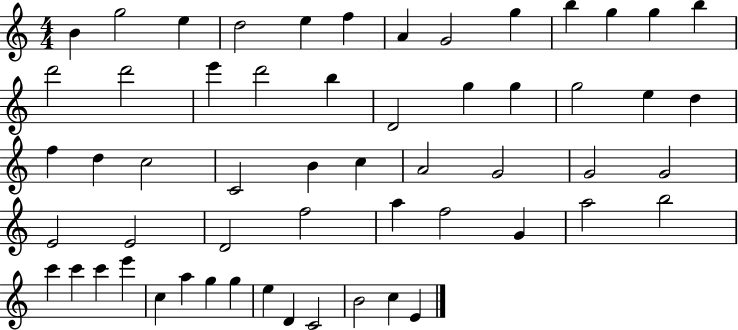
B4/q G5/h E5/q D5/h E5/q F5/q A4/q G4/h G5/q B5/q G5/q G5/q B5/q D6/h D6/h E6/q D6/h B5/q D4/h G5/q G5/q G5/h E5/q D5/q F5/q D5/q C5/h C4/h B4/q C5/q A4/h G4/h G4/h G4/h E4/h E4/h D4/h F5/h A5/q F5/h G4/q A5/h B5/h C6/q C6/q C6/q E6/q C5/q A5/q G5/q G5/q E5/q D4/q C4/h B4/h C5/q E4/q